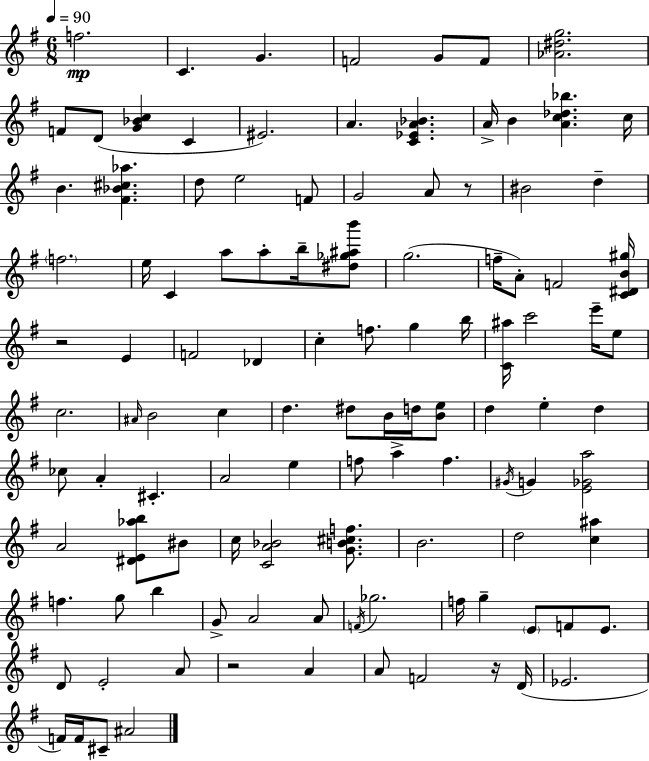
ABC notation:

X:1
T:
M:6/8
L:1/8
Q:1/4=90
K:Em
!mp!=f6 | C3 G3 | =F4 G =F | [_A^dg]6 |
=F (D [G_Bc]2 C2 | ^E6) | A3 [C_EA_B]3 | !accent!A/2 B2 [Ac_d_b]3 c/2 |
B3 [F_B^c_a]3 | d e4 =F | G4 A z | ^B4 !tenuto!d2 |
=f6 | e/2 C2 a .a !tenuto!b/2 [^d_g^ab'] | (g6 | !tenuto!=f/2 .A) =F4 [C^DB^g]/2 |
z4 E2 | =F4 _D2 | .c2 =f3/2 g2 b/2 | [C^a]/2 c'4 !tenuto!e'/2 e |
c6 | {^A/2} B4 c2 | d3 ^d B/2 =d/2 [Be] | d2 .e2 d2 |
_c .A2 .^C3 | A4 e2 | =f !accent!a2 =f3 | {/^G/2} =G2 [E_Ga]4 |
A4 [^DE_ab] ^B | c/2 [CA_B]4 [G=B^c=f]3/2 | B6 | d4 [c^a]2 |
=f3 g b2 | !accent!G A4 A | {/=F/2} _g6 | =f/2 !tenuto!g2 E =F E3/2 |
D .E4 A | z4 A2 | A =F4 z/2 (D/2 | _E6 |
=F/2) =F/2 !tenuto!^C ^A4 |]